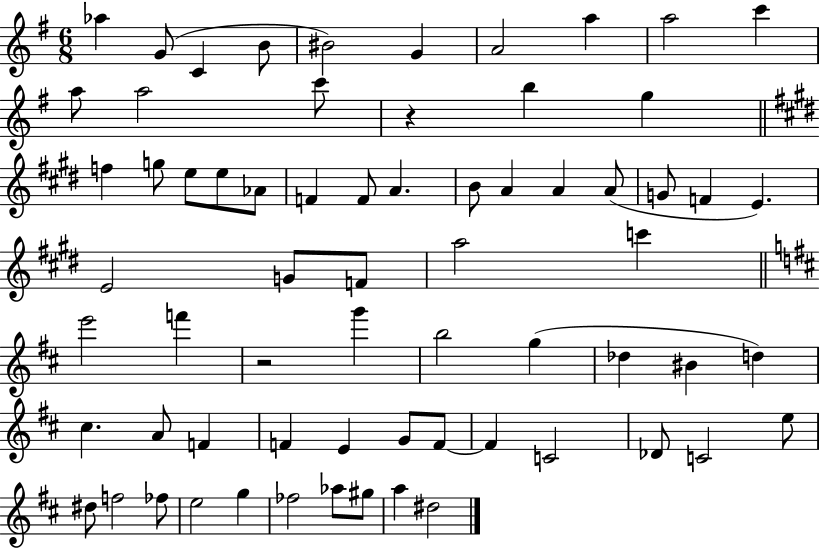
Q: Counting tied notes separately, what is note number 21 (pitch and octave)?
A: F4